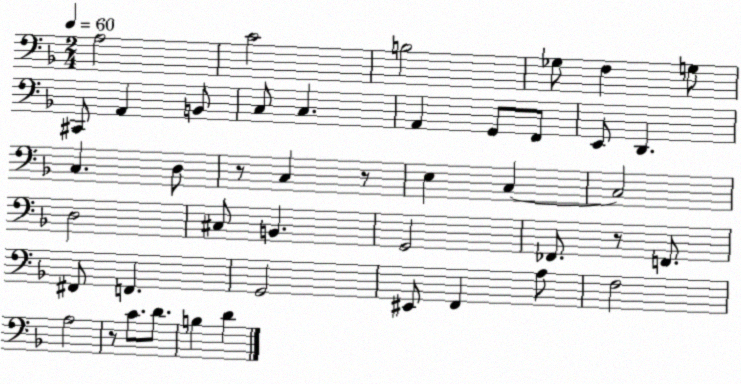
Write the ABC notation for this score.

X:1
T:
M:2/4
L:1/8
Q:1/4=60
K:F clef=bass
A,4 | C4 | =B,4 | _G, F,2 =G, |
^C,, A,,2 =B,, | C, C,3 | A,,2 G,, F,, | E,, D,,3 |
C,3 D, | z C,2 z | E,2 C,2- | C,4 |
D,4 | ^C, =B,,3 | G,,4 | _F,,3/2 z =F,,3/2 |
^F,, =F,,3 | G,,4 | ^E,, F,,2 A, | F,4 |
A,4 | z C3/2 D3/2 | =B,2 D2 |]